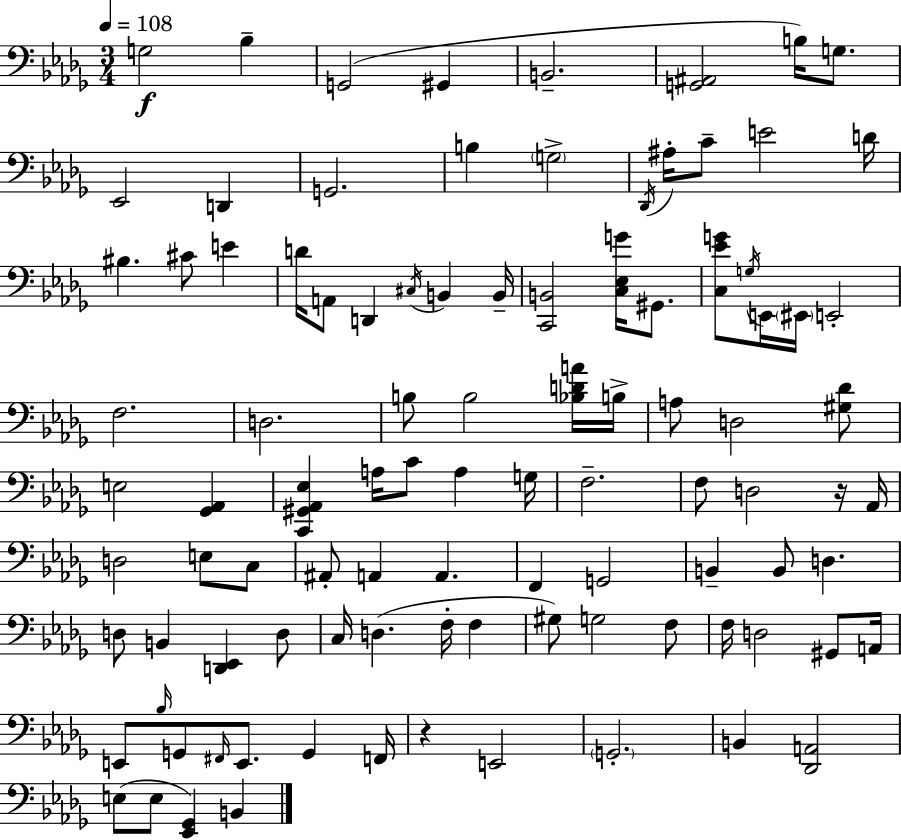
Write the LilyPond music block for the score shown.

{
  \clef bass
  \numericTimeSignature
  \time 3/4
  \key bes \minor
  \tempo 4 = 108
  g2\f bes4-- | g,2( gis,4 | b,2.-- | <g, ais,>2 b16) g8. | \break ees,2 d,4 | g,2. | b4 \parenthesize g2-> | \acciaccatura { des,16 } ais16-. c'8-- e'2 d'16 | \break bis4. cis'8 e'4 | d'16 a,8 d,4 \acciaccatura { cis16 } b,4 b,16-- | <c, b,>2 <c ees g'>16 gis,8. | <c ees' g'>8 \acciaccatura { g16 } e,16 \parenthesize eis,16 e,2-. | \break f2. | d2. | b8 b2 <bes d' a'>16 b16-> | a8 d2 <gis des'>8 | \break e2 <ges, aes,>4 | <c, gis, aes, ees>4 a16 c'8 a4 g16 | f2.-- | f8 d2 r16 aes,16 | \break d2 e8 c8 | ais,8-. a,4 a,4. | f,4 g,2 | b,4-- b,8 d4. | \break d8 b,4 <d, ees,>4 d8 | c16 d4.( f16-. f4 | gis8) g2 f8 | f16 d2 gis,8 a,16 | \break e,8 \grace { bes16 } g,8 \grace { fis,16 } e,8. g,4 f,16 | r4 e,2 | \parenthesize g,2.-. | b,4 <des, a,>2 | \break e8( e8 <ees, ges,>4) b,4 | \bar "|."
}